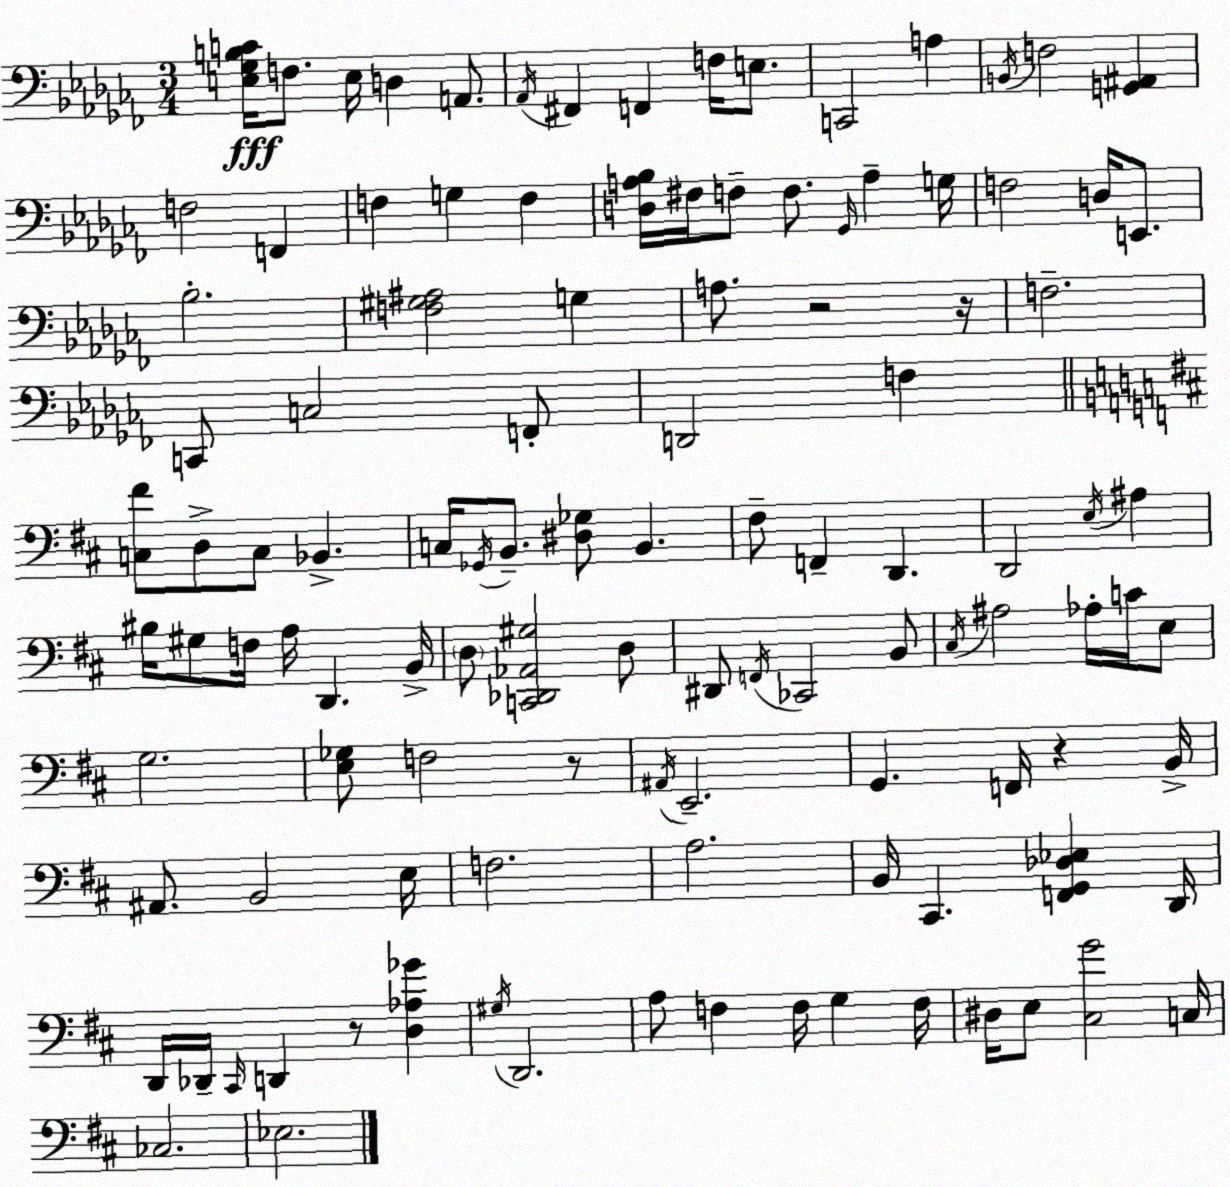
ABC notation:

X:1
T:
M:3/4
L:1/8
K:Abm clef=bass
!fff![=E,G,=B,=C]/2 =F,3/2 =E,/2 =D,2 =A,,3/2 | {/A,,/2} ^F,,2 =F,,2 =F,/2 =E,3/2 | =C,,4 =A,2 | {/=B,,/2} =F,4 [=G,,^A,,]2 |
=F,4 =F,,2 | =F,2 =G,2 =F,2 | [=D,=A,B,]/2 ^F,/2 !tenuto!=F, =F,3/2 {G,,/2} !tenuto!=A,2 =G,/2 | =F,4 =D,/2 =E,,3/2 |
.B,6 | [=F,^G,^A,]4 =G,2 | =A,3/2 z4 z/2 | !tenuto!=F,6 |
=C,, =C,4 .=F,, | =D,,4 =F,2 ||
K:D clef=bass
[=C,F] !accent!D, =C, !accent!_B,,3 | =C,/2 {/_G,,/2} !tenuto!B,,3/2 [^D,_G,] B,,3 | !tenuto!F, !tenuto!=F,,2 D,,3 | D,,4 {/E,/2} ^A,2 |
^B,/2 ^G, =F,/2 A,/2 D,,3 !accent!=B,,/2 | D, [=C,,_D,,_A,,^G,]4 =D, | ^D,, {/=F,,/2} _C,,4 B,, | {/C,/2} ^A,4 ._A,/2 =C/2 E, |
G,6 | [E,_G,] =F,4 z | {/^A,,/2} !tenuto!E,,6 | G,,3 =F,,/2 z2 !accent!B,,/2 |
^A,,3/2 B,,4 E,/2 | =F,6 | A,6 | B,,/2 C,,3 [=F,,G,,_D,_E,]2 =D,,/2 |
D,,/2 !tenuto!_D,,/2 {C,,/2} =D,,2 z [=D,_A,_G]2 | {/^G,/2} D,,6 | A, =F,2 =F,/2 G,2 =F,/2 | ^D,/2 E, [C,G]4 =C,/2 |
_C,6 | _E,6 |]